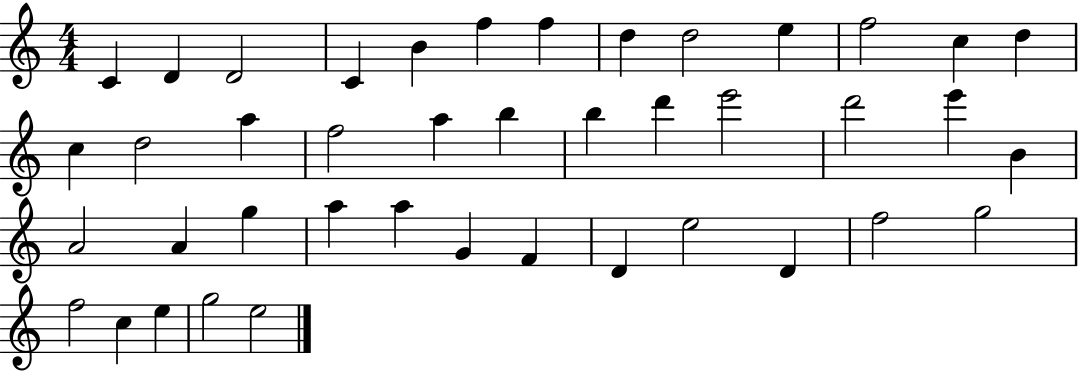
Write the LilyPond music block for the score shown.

{
  \clef treble
  \numericTimeSignature
  \time 4/4
  \key c \major
  c'4 d'4 d'2 | c'4 b'4 f''4 f''4 | d''4 d''2 e''4 | f''2 c''4 d''4 | \break c''4 d''2 a''4 | f''2 a''4 b''4 | b''4 d'''4 e'''2 | d'''2 e'''4 b'4 | \break a'2 a'4 g''4 | a''4 a''4 g'4 f'4 | d'4 e''2 d'4 | f''2 g''2 | \break f''2 c''4 e''4 | g''2 e''2 | \bar "|."
}